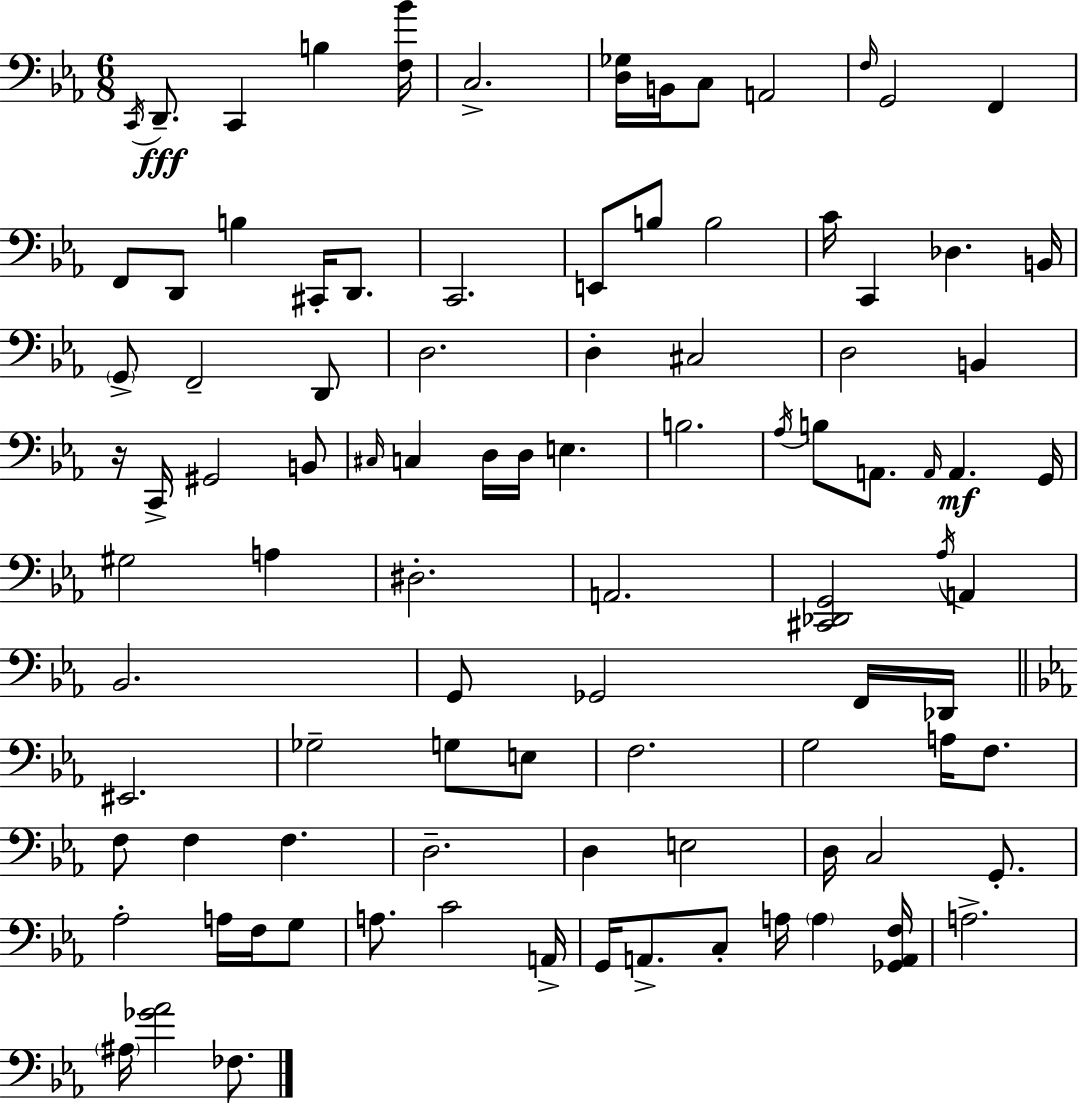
X:1
T:
M:6/8
L:1/8
K:Eb clef=bass
{/C,,/2} !fff!!tenuto!D,,3/2 C,,2 =B,2 [F,_B]/2 | !accent!C,6 | [D,_G,]/2 =B,,/2 C, =A,,4 | {F,/2} G,,4 F,,2 |
F,, D,, =B,2 .^C,,/2 D,,3/2 | C,,6 | =E,, =B, =B,4 | C/2 C,,2 _D,3 =B,,/2 |
!accent!G,, !tenuto!F,,4 D,, | D,6 | .D,2 ^C,4 | D,4 =B,,2 |
z/2 !accent!C,,/2 ^G,,4 =B,, | {^C,/2} =C,2 D,/2 D,/2 =E,3 | =B,6 | {/A,/2} =B, =A,,3/2 {=A,,/2} !mf!=A,,3 G,,/2 |
^G,4 =A,2 | .^D,6 | =A,,6 | [^C,,_D,,G,,]4 {/A,/2} =A,,2 |
B,,6 | G,, _G,,4 F,,/2 _D,,/2 ||
K:Eb clef=bass
^E,,6 | !tenuto!_G,4 =G, =E, | F,6 | G,4 =A,/2 F,3/2 |
F, F,2 F,3 | !tenuto!D,6 | D,2 =E,4 | D,/2 C,4 .G,,3/2 |
.A,4 =A,/2 F,/2 G, | =A,3/2 C4 !accent!=A,,/2 | G,,/2 !accent!=A,,3/2 .C, =A,/2 =A,2 [_G,,=A,,F,]/2 | !accent!=A,6 |
^A,/2 [_G_A]4 _F,3/2 |]